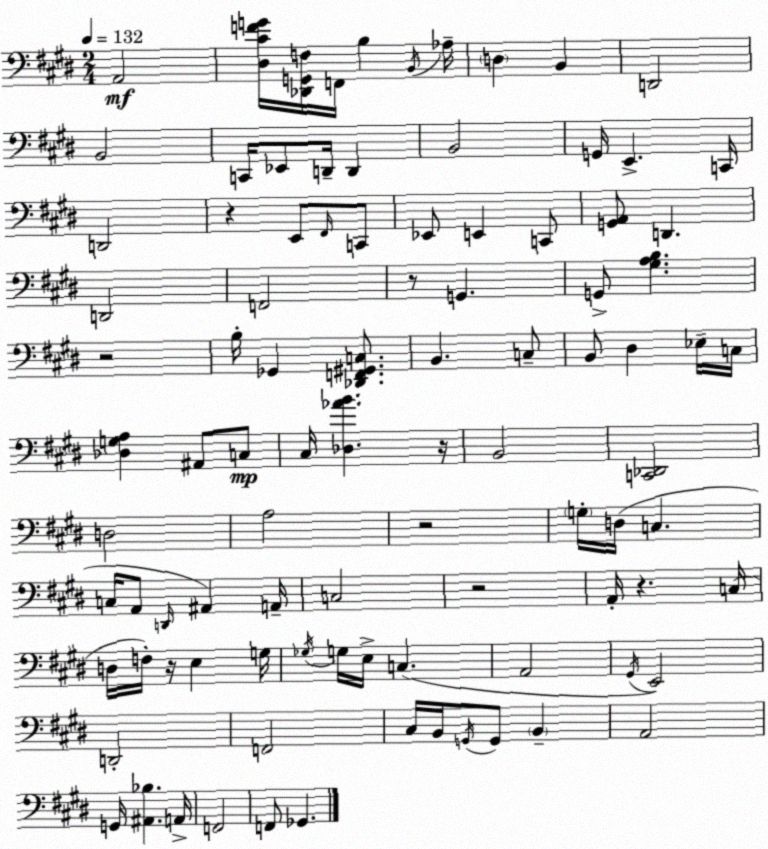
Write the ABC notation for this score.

X:1
T:
M:2/4
L:1/8
Q:1/4=132
K:E clef=bass
!mf!A,,4 | [D,C=F=G]/2 [_D,,=G,,=F,]/2 =F,,/2 B,2 {/B,,/2} !tenuto!_A,/2 | =D,2 B,,2 | =D,,4 |
B,,4 | =C,,/2 _E,, !tenuto!=D,,/2 =D,,2 | B,,4 | =G,,/2 !accent!E,,3 =C,,/2 |
=D,,4 | z2 E,, {F,,/2} =C,, | _E,, =E,,2 =C,, | [=G,,A,,] =D,,3 |
=D,,4 | =F,,4 | z =G,,3 | !accent!=G,, [^G,A,B,]3 |
z4 | .B,/2 _G,,2 [_D,,=F,,^G,,=C,]3/2 | B,,3 !tenuto!=C, | B,, D,2 !tenuto!_E,/2 =C,/2 |
[_D,=G,A,]2 ^A,, !mp!=C, | C,/2 [_D,_AB]3 z/2 | B,,4 | [=C,,_D,,]4 |
=D,4 | A,4 | z4 | .=G,/2 (=D,/2 =C,3 |
=C,/2 A,, {=D,,/2} ^A,,2) !tenuto!=A,,/2 | =C,4 | z4 | .A,,/2 z3 (=C,/2 |
=D,/2 .=F,/2) z/2 E,2 =G,/2 | {/_G,/2} =G,/2 !accent!E,/2 (=C,3 | A,,4 | {/G,,/2} E,,4) |
.=D,,4 | =F,,4 | C,/2 B,,/2 {/=G,,/2} =G,, !tenuto!B,,2 | A,,4 |
=G,,/2 [^A,,_B,]3 !accent!=A,,/2 | =F,,4 | =F,, _G,,3 |]